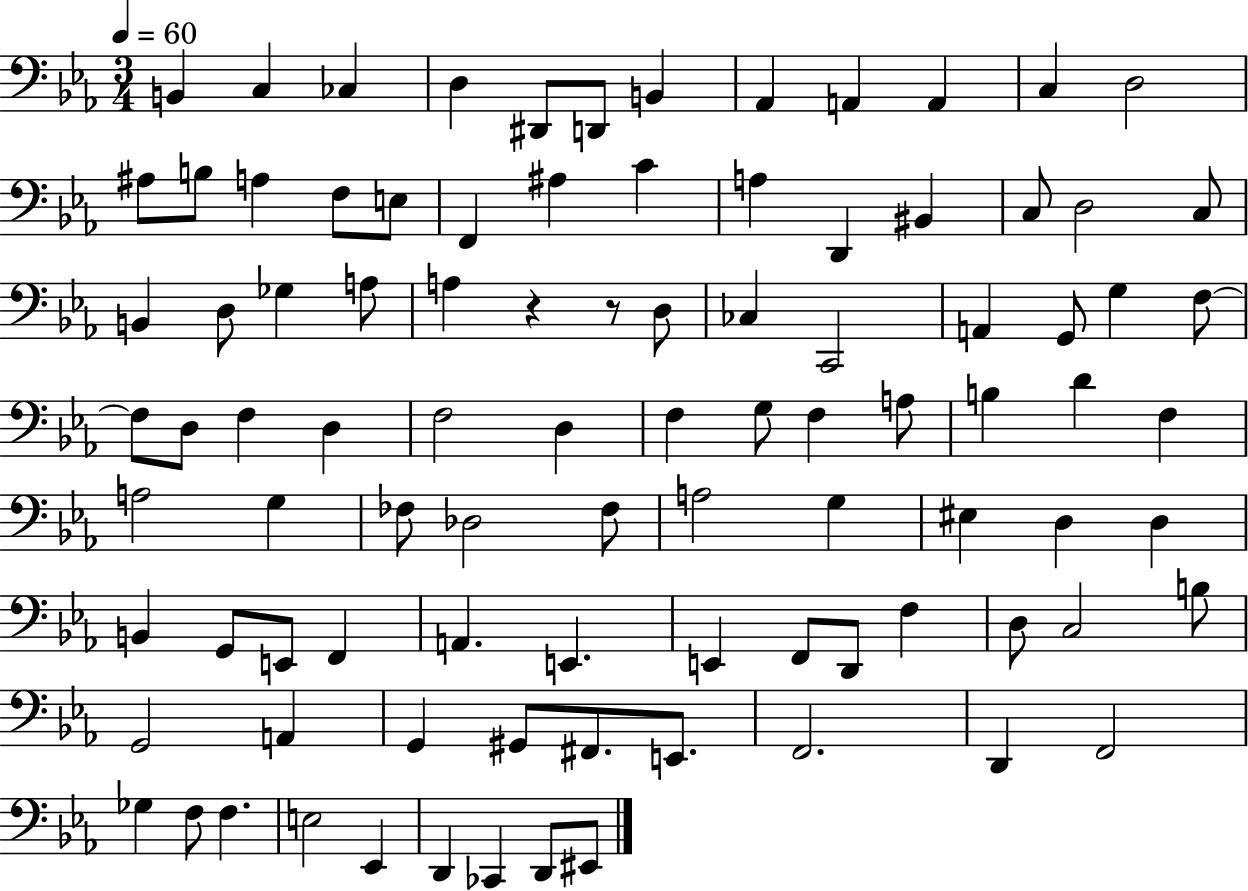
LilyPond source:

{
  \clef bass
  \numericTimeSignature
  \time 3/4
  \key ees \major
  \tempo 4 = 60
  b,4 c4 ces4 | d4 dis,8 d,8 b,4 | aes,4 a,4 a,4 | c4 d2 | \break ais8 b8 a4 f8 e8 | f,4 ais4 c'4 | a4 d,4 bis,4 | c8 d2 c8 | \break b,4 d8 ges4 a8 | a4 r4 r8 d8 | ces4 c,2 | a,4 g,8 g4 f8~ | \break f8 d8 f4 d4 | f2 d4 | f4 g8 f4 a8 | b4 d'4 f4 | \break a2 g4 | fes8 des2 fes8 | a2 g4 | eis4 d4 d4 | \break b,4 g,8 e,8 f,4 | a,4. e,4. | e,4 f,8 d,8 f4 | d8 c2 b8 | \break g,2 a,4 | g,4 gis,8 fis,8. e,8. | f,2. | d,4 f,2 | \break ges4 f8 f4. | e2 ees,4 | d,4 ces,4 d,8 eis,8 | \bar "|."
}